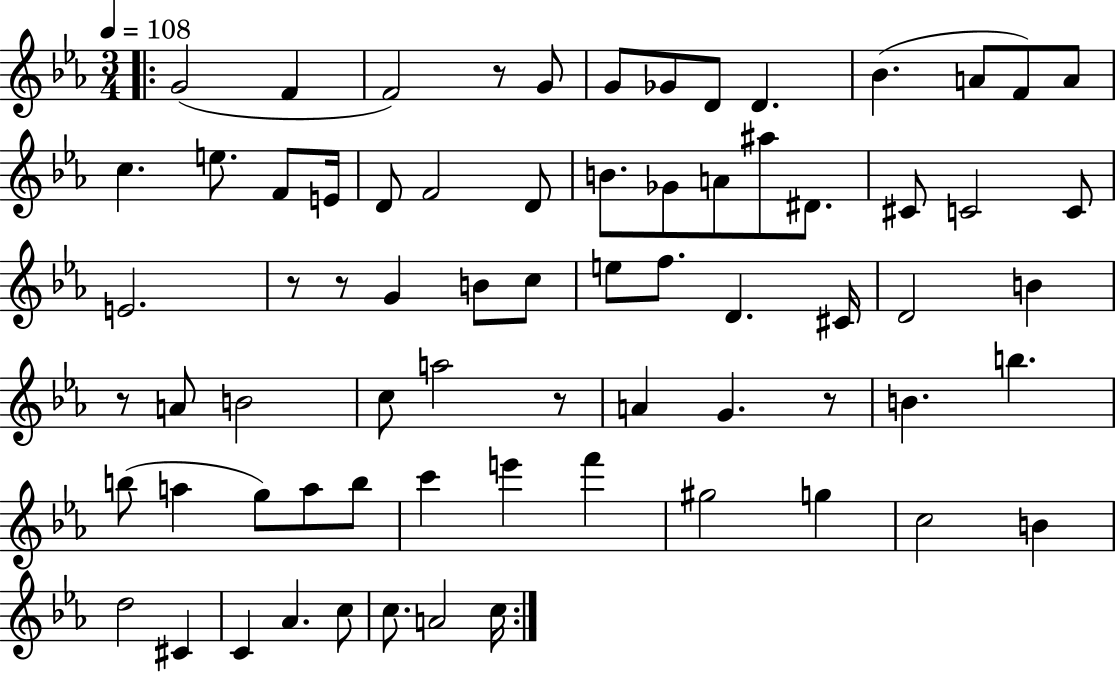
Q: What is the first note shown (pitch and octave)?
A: G4